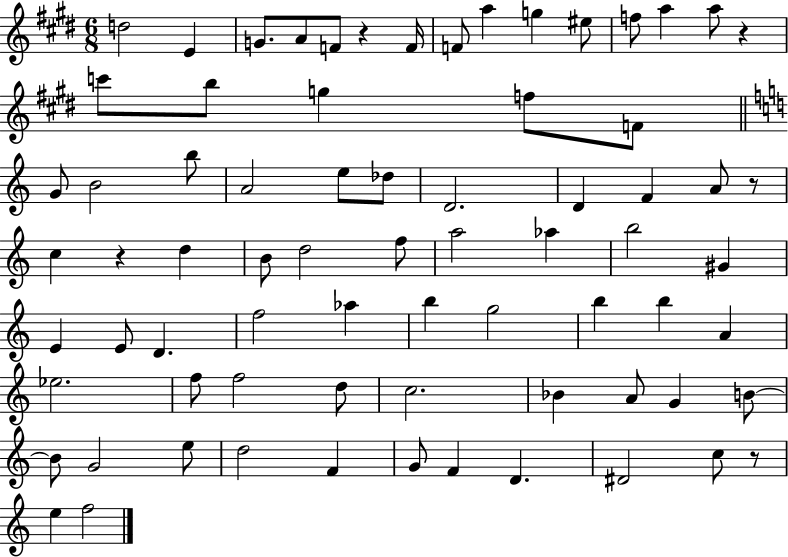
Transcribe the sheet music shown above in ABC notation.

X:1
T:
M:6/8
L:1/8
K:E
=d4 E2 | =G3/2 A =F z2 =F/2 | =F a2 =g2 ^e | =f a2 a z2 |
=c' b =g2 =f =F ||
K:C
G B4 b | A4 e _d | D6 | D2 F2 A z |
c2 z2 d2 | B d4 f | a4 _a2 | b4 ^G2 |
E2 E D3 | f4 _a2 | b2 g4 | b2 b2 A2 |
_e6 | f f4 d | c6 | _B2 A G2 =B- |
B G4 e | d4 F2 | G F2 D3 | ^D4 c z |
e2 f4 |]